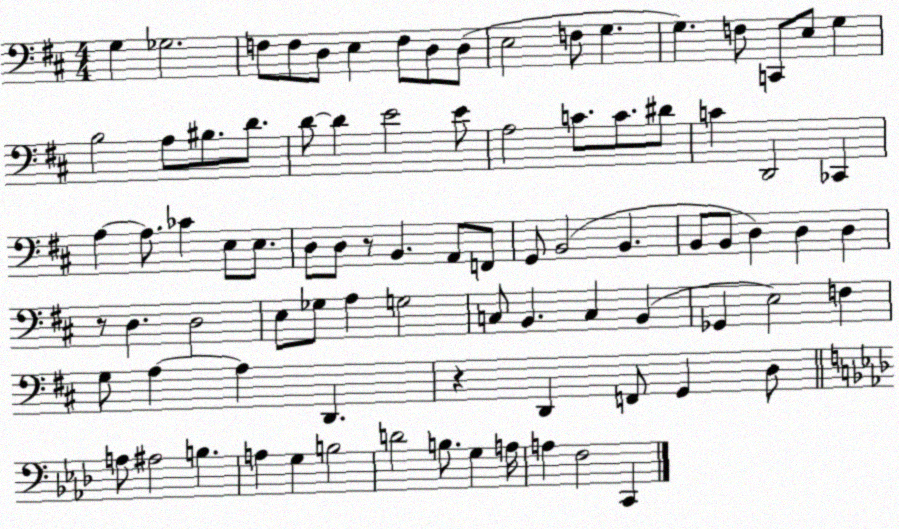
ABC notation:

X:1
T:
M:4/4
L:1/8
K:D clef=bass
G,2 _G,6 | =F, =F, D, E,2 =F, D, (D, | E,4 =F, G,3 | G,3) =F, =C,, E, G,2 |
B,4 A, ^B,3/2 D3/2 | D- D2 E4 E | A,4 =C3/2 =C3/2 ^D | =C2 D,,4 _C,,2 |
A,2- A,3/2 _C2 E, E,3/2 | D, D, z B,,3 A,, =F,, | G,, (B,,4 B,,3 | B,, B,, D,2) D,2 D,2 |
z D,3 D,4 | E, _G, A,2 =G,4 | =C, B,,3 =C,2 (B,,2 | _G,,2 E,4) =F,2 |
G, A,2- A,2 D,,3 | z2 D,,2 =F,, G,,2 D, ||
K:Ab clef=bass
=A, ^A,4 =B,3 | =A,2 G,2 =B,4 | =D4 =B,3/2 G,2 =A,/2 | =A,2 F,4 C,,2 |]